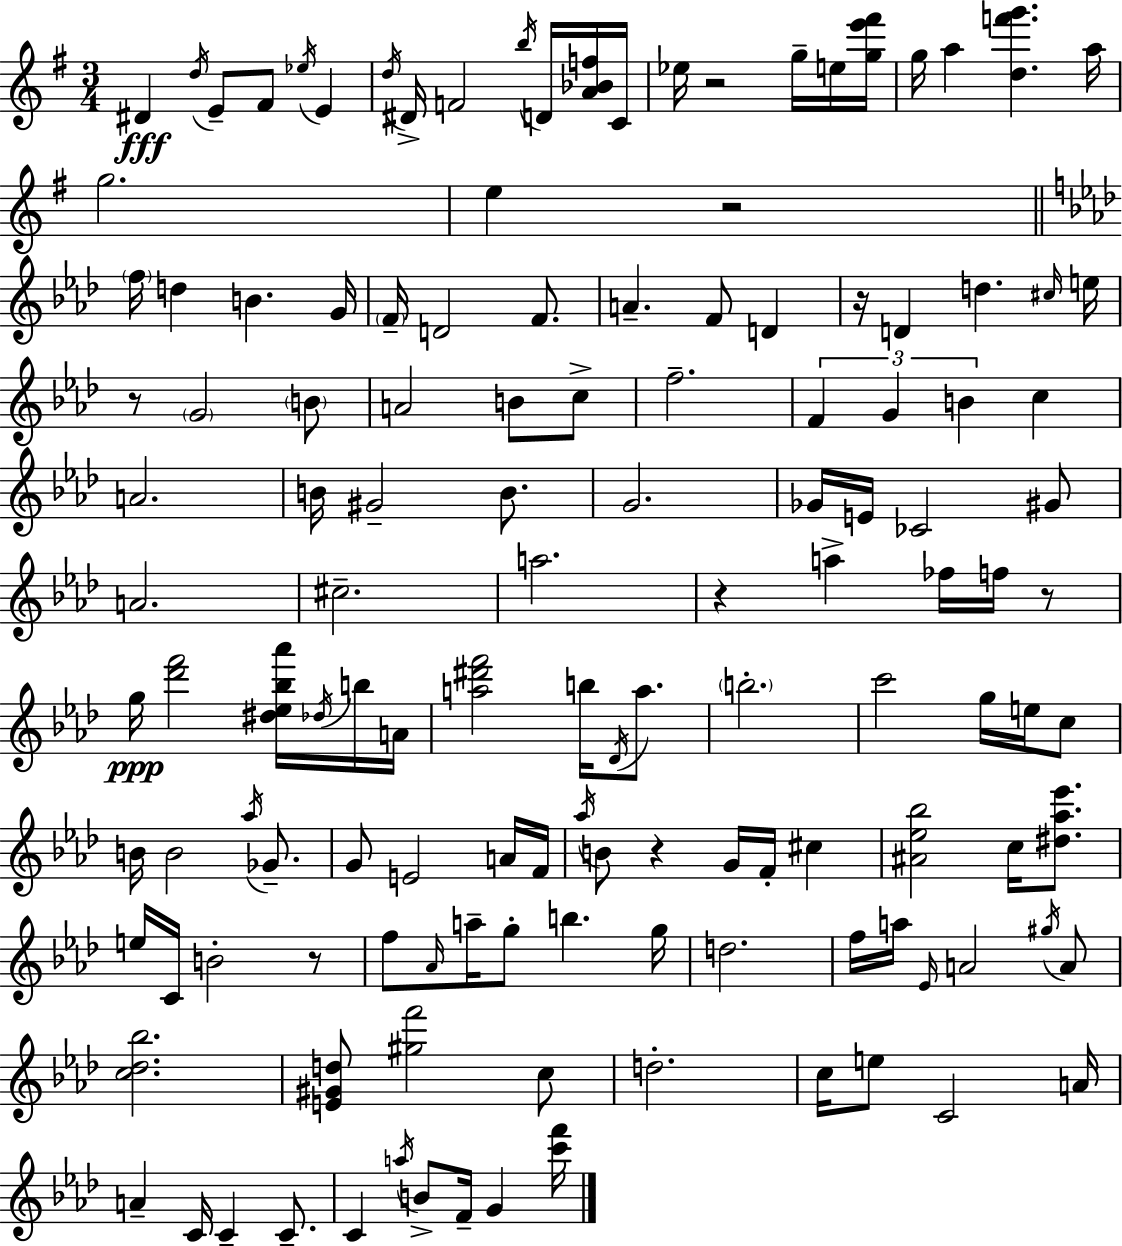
X:1
T:
M:3/4
L:1/8
K:G
!fff!^D2 {/=d/2} !tenuto!E F {/_e/2} =E2 | {/d/2} !accent!^D/2 =F4 {/b/2} =D/2 [A_B=f]/2 C/2 | _e/2 z4 !tenuto!g/2 =e/2 [g=e'f']/2 | g/2 a2 [d=f'g']3 a/2 |
g6 | e2 z4 ||
K:Ab
f/2 =d2 =B3 G/2 | !tenuto!F/2 =D4 F3/2 | !tenuto!=A3 F =D2 | z/2 =D2 =d3 {^c/2} =e/2 |
z G4 =B | =A4 =B !accent!c | !tenuto!f6 | (3F2 G2 =B2 c2 |
=A6 | =B/2 !tenuto!^G4 =B3/2 | G6 | _G/2 =E/2 _C4 ^G |
=A6 | !tenuto!^c6 | =a6 | z2 !accent!=a2 _f/2 =f/2 z |
!ppp!g/2 [d'f']4 [^deba']/2 {/_d/2} =b/2 =A/2 | [=a^d'f']4 =b/2 {/_D/2} =a3/2 | .=b6 | c'4 g/2 =e/2 c |
=B/2 =B4 {/a/2} !tenuto!_G3/2 | G =E4 =A/2 F/2 | {/a/2} =B z2 G/2 .F/2 ^c2 | [^Aeb]4 c/2 [^d_ae']3/2 |
=e/2 C/2 .=B4 z | f {A/2} !tenuto!=a/2 .g =b3 g/2 | =d6 | f/2 =a/2 {E/2} =A4 {/^g/2} =A |
[cdb]6 | [=E^G=d] [^gf']4 c | .=d6 | c/2 =e C4 =A/2 |
!tenuto!=A2 C/2 !tenuto!C2 !tenuto!C3/2 | C2 {/=a/2} !accent!=B !tenuto!F/2 G2 [c'f']/2 |]